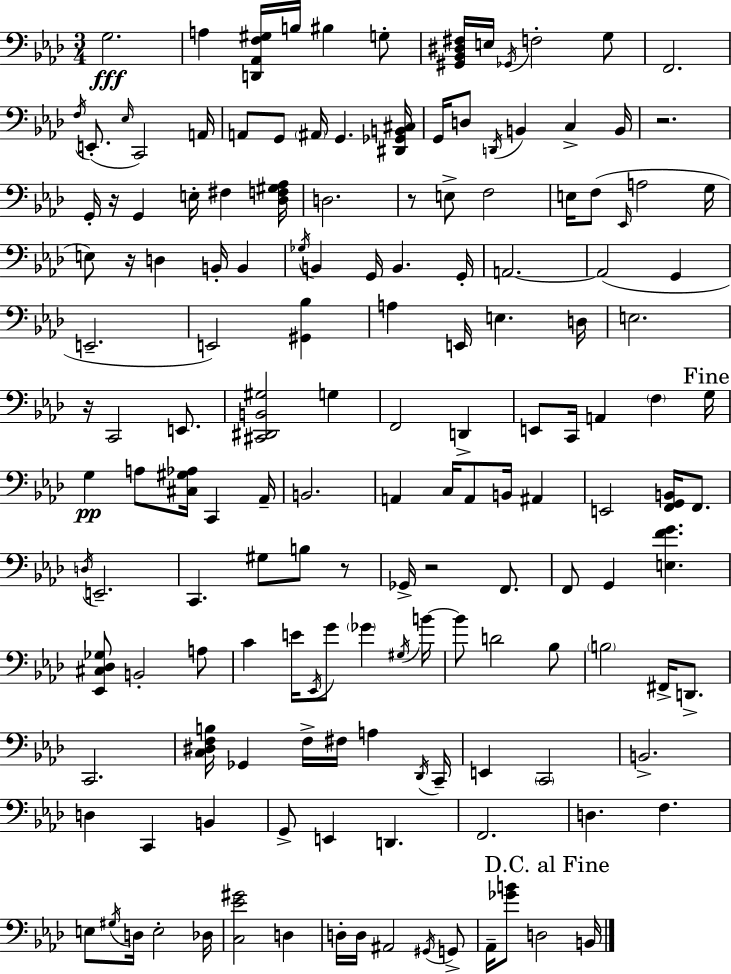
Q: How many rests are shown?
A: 7